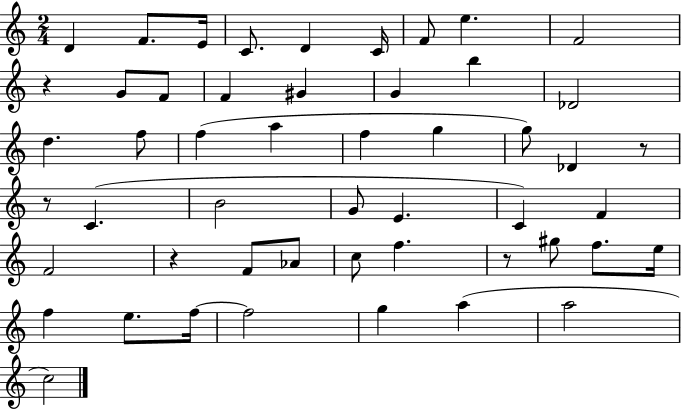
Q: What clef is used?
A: treble